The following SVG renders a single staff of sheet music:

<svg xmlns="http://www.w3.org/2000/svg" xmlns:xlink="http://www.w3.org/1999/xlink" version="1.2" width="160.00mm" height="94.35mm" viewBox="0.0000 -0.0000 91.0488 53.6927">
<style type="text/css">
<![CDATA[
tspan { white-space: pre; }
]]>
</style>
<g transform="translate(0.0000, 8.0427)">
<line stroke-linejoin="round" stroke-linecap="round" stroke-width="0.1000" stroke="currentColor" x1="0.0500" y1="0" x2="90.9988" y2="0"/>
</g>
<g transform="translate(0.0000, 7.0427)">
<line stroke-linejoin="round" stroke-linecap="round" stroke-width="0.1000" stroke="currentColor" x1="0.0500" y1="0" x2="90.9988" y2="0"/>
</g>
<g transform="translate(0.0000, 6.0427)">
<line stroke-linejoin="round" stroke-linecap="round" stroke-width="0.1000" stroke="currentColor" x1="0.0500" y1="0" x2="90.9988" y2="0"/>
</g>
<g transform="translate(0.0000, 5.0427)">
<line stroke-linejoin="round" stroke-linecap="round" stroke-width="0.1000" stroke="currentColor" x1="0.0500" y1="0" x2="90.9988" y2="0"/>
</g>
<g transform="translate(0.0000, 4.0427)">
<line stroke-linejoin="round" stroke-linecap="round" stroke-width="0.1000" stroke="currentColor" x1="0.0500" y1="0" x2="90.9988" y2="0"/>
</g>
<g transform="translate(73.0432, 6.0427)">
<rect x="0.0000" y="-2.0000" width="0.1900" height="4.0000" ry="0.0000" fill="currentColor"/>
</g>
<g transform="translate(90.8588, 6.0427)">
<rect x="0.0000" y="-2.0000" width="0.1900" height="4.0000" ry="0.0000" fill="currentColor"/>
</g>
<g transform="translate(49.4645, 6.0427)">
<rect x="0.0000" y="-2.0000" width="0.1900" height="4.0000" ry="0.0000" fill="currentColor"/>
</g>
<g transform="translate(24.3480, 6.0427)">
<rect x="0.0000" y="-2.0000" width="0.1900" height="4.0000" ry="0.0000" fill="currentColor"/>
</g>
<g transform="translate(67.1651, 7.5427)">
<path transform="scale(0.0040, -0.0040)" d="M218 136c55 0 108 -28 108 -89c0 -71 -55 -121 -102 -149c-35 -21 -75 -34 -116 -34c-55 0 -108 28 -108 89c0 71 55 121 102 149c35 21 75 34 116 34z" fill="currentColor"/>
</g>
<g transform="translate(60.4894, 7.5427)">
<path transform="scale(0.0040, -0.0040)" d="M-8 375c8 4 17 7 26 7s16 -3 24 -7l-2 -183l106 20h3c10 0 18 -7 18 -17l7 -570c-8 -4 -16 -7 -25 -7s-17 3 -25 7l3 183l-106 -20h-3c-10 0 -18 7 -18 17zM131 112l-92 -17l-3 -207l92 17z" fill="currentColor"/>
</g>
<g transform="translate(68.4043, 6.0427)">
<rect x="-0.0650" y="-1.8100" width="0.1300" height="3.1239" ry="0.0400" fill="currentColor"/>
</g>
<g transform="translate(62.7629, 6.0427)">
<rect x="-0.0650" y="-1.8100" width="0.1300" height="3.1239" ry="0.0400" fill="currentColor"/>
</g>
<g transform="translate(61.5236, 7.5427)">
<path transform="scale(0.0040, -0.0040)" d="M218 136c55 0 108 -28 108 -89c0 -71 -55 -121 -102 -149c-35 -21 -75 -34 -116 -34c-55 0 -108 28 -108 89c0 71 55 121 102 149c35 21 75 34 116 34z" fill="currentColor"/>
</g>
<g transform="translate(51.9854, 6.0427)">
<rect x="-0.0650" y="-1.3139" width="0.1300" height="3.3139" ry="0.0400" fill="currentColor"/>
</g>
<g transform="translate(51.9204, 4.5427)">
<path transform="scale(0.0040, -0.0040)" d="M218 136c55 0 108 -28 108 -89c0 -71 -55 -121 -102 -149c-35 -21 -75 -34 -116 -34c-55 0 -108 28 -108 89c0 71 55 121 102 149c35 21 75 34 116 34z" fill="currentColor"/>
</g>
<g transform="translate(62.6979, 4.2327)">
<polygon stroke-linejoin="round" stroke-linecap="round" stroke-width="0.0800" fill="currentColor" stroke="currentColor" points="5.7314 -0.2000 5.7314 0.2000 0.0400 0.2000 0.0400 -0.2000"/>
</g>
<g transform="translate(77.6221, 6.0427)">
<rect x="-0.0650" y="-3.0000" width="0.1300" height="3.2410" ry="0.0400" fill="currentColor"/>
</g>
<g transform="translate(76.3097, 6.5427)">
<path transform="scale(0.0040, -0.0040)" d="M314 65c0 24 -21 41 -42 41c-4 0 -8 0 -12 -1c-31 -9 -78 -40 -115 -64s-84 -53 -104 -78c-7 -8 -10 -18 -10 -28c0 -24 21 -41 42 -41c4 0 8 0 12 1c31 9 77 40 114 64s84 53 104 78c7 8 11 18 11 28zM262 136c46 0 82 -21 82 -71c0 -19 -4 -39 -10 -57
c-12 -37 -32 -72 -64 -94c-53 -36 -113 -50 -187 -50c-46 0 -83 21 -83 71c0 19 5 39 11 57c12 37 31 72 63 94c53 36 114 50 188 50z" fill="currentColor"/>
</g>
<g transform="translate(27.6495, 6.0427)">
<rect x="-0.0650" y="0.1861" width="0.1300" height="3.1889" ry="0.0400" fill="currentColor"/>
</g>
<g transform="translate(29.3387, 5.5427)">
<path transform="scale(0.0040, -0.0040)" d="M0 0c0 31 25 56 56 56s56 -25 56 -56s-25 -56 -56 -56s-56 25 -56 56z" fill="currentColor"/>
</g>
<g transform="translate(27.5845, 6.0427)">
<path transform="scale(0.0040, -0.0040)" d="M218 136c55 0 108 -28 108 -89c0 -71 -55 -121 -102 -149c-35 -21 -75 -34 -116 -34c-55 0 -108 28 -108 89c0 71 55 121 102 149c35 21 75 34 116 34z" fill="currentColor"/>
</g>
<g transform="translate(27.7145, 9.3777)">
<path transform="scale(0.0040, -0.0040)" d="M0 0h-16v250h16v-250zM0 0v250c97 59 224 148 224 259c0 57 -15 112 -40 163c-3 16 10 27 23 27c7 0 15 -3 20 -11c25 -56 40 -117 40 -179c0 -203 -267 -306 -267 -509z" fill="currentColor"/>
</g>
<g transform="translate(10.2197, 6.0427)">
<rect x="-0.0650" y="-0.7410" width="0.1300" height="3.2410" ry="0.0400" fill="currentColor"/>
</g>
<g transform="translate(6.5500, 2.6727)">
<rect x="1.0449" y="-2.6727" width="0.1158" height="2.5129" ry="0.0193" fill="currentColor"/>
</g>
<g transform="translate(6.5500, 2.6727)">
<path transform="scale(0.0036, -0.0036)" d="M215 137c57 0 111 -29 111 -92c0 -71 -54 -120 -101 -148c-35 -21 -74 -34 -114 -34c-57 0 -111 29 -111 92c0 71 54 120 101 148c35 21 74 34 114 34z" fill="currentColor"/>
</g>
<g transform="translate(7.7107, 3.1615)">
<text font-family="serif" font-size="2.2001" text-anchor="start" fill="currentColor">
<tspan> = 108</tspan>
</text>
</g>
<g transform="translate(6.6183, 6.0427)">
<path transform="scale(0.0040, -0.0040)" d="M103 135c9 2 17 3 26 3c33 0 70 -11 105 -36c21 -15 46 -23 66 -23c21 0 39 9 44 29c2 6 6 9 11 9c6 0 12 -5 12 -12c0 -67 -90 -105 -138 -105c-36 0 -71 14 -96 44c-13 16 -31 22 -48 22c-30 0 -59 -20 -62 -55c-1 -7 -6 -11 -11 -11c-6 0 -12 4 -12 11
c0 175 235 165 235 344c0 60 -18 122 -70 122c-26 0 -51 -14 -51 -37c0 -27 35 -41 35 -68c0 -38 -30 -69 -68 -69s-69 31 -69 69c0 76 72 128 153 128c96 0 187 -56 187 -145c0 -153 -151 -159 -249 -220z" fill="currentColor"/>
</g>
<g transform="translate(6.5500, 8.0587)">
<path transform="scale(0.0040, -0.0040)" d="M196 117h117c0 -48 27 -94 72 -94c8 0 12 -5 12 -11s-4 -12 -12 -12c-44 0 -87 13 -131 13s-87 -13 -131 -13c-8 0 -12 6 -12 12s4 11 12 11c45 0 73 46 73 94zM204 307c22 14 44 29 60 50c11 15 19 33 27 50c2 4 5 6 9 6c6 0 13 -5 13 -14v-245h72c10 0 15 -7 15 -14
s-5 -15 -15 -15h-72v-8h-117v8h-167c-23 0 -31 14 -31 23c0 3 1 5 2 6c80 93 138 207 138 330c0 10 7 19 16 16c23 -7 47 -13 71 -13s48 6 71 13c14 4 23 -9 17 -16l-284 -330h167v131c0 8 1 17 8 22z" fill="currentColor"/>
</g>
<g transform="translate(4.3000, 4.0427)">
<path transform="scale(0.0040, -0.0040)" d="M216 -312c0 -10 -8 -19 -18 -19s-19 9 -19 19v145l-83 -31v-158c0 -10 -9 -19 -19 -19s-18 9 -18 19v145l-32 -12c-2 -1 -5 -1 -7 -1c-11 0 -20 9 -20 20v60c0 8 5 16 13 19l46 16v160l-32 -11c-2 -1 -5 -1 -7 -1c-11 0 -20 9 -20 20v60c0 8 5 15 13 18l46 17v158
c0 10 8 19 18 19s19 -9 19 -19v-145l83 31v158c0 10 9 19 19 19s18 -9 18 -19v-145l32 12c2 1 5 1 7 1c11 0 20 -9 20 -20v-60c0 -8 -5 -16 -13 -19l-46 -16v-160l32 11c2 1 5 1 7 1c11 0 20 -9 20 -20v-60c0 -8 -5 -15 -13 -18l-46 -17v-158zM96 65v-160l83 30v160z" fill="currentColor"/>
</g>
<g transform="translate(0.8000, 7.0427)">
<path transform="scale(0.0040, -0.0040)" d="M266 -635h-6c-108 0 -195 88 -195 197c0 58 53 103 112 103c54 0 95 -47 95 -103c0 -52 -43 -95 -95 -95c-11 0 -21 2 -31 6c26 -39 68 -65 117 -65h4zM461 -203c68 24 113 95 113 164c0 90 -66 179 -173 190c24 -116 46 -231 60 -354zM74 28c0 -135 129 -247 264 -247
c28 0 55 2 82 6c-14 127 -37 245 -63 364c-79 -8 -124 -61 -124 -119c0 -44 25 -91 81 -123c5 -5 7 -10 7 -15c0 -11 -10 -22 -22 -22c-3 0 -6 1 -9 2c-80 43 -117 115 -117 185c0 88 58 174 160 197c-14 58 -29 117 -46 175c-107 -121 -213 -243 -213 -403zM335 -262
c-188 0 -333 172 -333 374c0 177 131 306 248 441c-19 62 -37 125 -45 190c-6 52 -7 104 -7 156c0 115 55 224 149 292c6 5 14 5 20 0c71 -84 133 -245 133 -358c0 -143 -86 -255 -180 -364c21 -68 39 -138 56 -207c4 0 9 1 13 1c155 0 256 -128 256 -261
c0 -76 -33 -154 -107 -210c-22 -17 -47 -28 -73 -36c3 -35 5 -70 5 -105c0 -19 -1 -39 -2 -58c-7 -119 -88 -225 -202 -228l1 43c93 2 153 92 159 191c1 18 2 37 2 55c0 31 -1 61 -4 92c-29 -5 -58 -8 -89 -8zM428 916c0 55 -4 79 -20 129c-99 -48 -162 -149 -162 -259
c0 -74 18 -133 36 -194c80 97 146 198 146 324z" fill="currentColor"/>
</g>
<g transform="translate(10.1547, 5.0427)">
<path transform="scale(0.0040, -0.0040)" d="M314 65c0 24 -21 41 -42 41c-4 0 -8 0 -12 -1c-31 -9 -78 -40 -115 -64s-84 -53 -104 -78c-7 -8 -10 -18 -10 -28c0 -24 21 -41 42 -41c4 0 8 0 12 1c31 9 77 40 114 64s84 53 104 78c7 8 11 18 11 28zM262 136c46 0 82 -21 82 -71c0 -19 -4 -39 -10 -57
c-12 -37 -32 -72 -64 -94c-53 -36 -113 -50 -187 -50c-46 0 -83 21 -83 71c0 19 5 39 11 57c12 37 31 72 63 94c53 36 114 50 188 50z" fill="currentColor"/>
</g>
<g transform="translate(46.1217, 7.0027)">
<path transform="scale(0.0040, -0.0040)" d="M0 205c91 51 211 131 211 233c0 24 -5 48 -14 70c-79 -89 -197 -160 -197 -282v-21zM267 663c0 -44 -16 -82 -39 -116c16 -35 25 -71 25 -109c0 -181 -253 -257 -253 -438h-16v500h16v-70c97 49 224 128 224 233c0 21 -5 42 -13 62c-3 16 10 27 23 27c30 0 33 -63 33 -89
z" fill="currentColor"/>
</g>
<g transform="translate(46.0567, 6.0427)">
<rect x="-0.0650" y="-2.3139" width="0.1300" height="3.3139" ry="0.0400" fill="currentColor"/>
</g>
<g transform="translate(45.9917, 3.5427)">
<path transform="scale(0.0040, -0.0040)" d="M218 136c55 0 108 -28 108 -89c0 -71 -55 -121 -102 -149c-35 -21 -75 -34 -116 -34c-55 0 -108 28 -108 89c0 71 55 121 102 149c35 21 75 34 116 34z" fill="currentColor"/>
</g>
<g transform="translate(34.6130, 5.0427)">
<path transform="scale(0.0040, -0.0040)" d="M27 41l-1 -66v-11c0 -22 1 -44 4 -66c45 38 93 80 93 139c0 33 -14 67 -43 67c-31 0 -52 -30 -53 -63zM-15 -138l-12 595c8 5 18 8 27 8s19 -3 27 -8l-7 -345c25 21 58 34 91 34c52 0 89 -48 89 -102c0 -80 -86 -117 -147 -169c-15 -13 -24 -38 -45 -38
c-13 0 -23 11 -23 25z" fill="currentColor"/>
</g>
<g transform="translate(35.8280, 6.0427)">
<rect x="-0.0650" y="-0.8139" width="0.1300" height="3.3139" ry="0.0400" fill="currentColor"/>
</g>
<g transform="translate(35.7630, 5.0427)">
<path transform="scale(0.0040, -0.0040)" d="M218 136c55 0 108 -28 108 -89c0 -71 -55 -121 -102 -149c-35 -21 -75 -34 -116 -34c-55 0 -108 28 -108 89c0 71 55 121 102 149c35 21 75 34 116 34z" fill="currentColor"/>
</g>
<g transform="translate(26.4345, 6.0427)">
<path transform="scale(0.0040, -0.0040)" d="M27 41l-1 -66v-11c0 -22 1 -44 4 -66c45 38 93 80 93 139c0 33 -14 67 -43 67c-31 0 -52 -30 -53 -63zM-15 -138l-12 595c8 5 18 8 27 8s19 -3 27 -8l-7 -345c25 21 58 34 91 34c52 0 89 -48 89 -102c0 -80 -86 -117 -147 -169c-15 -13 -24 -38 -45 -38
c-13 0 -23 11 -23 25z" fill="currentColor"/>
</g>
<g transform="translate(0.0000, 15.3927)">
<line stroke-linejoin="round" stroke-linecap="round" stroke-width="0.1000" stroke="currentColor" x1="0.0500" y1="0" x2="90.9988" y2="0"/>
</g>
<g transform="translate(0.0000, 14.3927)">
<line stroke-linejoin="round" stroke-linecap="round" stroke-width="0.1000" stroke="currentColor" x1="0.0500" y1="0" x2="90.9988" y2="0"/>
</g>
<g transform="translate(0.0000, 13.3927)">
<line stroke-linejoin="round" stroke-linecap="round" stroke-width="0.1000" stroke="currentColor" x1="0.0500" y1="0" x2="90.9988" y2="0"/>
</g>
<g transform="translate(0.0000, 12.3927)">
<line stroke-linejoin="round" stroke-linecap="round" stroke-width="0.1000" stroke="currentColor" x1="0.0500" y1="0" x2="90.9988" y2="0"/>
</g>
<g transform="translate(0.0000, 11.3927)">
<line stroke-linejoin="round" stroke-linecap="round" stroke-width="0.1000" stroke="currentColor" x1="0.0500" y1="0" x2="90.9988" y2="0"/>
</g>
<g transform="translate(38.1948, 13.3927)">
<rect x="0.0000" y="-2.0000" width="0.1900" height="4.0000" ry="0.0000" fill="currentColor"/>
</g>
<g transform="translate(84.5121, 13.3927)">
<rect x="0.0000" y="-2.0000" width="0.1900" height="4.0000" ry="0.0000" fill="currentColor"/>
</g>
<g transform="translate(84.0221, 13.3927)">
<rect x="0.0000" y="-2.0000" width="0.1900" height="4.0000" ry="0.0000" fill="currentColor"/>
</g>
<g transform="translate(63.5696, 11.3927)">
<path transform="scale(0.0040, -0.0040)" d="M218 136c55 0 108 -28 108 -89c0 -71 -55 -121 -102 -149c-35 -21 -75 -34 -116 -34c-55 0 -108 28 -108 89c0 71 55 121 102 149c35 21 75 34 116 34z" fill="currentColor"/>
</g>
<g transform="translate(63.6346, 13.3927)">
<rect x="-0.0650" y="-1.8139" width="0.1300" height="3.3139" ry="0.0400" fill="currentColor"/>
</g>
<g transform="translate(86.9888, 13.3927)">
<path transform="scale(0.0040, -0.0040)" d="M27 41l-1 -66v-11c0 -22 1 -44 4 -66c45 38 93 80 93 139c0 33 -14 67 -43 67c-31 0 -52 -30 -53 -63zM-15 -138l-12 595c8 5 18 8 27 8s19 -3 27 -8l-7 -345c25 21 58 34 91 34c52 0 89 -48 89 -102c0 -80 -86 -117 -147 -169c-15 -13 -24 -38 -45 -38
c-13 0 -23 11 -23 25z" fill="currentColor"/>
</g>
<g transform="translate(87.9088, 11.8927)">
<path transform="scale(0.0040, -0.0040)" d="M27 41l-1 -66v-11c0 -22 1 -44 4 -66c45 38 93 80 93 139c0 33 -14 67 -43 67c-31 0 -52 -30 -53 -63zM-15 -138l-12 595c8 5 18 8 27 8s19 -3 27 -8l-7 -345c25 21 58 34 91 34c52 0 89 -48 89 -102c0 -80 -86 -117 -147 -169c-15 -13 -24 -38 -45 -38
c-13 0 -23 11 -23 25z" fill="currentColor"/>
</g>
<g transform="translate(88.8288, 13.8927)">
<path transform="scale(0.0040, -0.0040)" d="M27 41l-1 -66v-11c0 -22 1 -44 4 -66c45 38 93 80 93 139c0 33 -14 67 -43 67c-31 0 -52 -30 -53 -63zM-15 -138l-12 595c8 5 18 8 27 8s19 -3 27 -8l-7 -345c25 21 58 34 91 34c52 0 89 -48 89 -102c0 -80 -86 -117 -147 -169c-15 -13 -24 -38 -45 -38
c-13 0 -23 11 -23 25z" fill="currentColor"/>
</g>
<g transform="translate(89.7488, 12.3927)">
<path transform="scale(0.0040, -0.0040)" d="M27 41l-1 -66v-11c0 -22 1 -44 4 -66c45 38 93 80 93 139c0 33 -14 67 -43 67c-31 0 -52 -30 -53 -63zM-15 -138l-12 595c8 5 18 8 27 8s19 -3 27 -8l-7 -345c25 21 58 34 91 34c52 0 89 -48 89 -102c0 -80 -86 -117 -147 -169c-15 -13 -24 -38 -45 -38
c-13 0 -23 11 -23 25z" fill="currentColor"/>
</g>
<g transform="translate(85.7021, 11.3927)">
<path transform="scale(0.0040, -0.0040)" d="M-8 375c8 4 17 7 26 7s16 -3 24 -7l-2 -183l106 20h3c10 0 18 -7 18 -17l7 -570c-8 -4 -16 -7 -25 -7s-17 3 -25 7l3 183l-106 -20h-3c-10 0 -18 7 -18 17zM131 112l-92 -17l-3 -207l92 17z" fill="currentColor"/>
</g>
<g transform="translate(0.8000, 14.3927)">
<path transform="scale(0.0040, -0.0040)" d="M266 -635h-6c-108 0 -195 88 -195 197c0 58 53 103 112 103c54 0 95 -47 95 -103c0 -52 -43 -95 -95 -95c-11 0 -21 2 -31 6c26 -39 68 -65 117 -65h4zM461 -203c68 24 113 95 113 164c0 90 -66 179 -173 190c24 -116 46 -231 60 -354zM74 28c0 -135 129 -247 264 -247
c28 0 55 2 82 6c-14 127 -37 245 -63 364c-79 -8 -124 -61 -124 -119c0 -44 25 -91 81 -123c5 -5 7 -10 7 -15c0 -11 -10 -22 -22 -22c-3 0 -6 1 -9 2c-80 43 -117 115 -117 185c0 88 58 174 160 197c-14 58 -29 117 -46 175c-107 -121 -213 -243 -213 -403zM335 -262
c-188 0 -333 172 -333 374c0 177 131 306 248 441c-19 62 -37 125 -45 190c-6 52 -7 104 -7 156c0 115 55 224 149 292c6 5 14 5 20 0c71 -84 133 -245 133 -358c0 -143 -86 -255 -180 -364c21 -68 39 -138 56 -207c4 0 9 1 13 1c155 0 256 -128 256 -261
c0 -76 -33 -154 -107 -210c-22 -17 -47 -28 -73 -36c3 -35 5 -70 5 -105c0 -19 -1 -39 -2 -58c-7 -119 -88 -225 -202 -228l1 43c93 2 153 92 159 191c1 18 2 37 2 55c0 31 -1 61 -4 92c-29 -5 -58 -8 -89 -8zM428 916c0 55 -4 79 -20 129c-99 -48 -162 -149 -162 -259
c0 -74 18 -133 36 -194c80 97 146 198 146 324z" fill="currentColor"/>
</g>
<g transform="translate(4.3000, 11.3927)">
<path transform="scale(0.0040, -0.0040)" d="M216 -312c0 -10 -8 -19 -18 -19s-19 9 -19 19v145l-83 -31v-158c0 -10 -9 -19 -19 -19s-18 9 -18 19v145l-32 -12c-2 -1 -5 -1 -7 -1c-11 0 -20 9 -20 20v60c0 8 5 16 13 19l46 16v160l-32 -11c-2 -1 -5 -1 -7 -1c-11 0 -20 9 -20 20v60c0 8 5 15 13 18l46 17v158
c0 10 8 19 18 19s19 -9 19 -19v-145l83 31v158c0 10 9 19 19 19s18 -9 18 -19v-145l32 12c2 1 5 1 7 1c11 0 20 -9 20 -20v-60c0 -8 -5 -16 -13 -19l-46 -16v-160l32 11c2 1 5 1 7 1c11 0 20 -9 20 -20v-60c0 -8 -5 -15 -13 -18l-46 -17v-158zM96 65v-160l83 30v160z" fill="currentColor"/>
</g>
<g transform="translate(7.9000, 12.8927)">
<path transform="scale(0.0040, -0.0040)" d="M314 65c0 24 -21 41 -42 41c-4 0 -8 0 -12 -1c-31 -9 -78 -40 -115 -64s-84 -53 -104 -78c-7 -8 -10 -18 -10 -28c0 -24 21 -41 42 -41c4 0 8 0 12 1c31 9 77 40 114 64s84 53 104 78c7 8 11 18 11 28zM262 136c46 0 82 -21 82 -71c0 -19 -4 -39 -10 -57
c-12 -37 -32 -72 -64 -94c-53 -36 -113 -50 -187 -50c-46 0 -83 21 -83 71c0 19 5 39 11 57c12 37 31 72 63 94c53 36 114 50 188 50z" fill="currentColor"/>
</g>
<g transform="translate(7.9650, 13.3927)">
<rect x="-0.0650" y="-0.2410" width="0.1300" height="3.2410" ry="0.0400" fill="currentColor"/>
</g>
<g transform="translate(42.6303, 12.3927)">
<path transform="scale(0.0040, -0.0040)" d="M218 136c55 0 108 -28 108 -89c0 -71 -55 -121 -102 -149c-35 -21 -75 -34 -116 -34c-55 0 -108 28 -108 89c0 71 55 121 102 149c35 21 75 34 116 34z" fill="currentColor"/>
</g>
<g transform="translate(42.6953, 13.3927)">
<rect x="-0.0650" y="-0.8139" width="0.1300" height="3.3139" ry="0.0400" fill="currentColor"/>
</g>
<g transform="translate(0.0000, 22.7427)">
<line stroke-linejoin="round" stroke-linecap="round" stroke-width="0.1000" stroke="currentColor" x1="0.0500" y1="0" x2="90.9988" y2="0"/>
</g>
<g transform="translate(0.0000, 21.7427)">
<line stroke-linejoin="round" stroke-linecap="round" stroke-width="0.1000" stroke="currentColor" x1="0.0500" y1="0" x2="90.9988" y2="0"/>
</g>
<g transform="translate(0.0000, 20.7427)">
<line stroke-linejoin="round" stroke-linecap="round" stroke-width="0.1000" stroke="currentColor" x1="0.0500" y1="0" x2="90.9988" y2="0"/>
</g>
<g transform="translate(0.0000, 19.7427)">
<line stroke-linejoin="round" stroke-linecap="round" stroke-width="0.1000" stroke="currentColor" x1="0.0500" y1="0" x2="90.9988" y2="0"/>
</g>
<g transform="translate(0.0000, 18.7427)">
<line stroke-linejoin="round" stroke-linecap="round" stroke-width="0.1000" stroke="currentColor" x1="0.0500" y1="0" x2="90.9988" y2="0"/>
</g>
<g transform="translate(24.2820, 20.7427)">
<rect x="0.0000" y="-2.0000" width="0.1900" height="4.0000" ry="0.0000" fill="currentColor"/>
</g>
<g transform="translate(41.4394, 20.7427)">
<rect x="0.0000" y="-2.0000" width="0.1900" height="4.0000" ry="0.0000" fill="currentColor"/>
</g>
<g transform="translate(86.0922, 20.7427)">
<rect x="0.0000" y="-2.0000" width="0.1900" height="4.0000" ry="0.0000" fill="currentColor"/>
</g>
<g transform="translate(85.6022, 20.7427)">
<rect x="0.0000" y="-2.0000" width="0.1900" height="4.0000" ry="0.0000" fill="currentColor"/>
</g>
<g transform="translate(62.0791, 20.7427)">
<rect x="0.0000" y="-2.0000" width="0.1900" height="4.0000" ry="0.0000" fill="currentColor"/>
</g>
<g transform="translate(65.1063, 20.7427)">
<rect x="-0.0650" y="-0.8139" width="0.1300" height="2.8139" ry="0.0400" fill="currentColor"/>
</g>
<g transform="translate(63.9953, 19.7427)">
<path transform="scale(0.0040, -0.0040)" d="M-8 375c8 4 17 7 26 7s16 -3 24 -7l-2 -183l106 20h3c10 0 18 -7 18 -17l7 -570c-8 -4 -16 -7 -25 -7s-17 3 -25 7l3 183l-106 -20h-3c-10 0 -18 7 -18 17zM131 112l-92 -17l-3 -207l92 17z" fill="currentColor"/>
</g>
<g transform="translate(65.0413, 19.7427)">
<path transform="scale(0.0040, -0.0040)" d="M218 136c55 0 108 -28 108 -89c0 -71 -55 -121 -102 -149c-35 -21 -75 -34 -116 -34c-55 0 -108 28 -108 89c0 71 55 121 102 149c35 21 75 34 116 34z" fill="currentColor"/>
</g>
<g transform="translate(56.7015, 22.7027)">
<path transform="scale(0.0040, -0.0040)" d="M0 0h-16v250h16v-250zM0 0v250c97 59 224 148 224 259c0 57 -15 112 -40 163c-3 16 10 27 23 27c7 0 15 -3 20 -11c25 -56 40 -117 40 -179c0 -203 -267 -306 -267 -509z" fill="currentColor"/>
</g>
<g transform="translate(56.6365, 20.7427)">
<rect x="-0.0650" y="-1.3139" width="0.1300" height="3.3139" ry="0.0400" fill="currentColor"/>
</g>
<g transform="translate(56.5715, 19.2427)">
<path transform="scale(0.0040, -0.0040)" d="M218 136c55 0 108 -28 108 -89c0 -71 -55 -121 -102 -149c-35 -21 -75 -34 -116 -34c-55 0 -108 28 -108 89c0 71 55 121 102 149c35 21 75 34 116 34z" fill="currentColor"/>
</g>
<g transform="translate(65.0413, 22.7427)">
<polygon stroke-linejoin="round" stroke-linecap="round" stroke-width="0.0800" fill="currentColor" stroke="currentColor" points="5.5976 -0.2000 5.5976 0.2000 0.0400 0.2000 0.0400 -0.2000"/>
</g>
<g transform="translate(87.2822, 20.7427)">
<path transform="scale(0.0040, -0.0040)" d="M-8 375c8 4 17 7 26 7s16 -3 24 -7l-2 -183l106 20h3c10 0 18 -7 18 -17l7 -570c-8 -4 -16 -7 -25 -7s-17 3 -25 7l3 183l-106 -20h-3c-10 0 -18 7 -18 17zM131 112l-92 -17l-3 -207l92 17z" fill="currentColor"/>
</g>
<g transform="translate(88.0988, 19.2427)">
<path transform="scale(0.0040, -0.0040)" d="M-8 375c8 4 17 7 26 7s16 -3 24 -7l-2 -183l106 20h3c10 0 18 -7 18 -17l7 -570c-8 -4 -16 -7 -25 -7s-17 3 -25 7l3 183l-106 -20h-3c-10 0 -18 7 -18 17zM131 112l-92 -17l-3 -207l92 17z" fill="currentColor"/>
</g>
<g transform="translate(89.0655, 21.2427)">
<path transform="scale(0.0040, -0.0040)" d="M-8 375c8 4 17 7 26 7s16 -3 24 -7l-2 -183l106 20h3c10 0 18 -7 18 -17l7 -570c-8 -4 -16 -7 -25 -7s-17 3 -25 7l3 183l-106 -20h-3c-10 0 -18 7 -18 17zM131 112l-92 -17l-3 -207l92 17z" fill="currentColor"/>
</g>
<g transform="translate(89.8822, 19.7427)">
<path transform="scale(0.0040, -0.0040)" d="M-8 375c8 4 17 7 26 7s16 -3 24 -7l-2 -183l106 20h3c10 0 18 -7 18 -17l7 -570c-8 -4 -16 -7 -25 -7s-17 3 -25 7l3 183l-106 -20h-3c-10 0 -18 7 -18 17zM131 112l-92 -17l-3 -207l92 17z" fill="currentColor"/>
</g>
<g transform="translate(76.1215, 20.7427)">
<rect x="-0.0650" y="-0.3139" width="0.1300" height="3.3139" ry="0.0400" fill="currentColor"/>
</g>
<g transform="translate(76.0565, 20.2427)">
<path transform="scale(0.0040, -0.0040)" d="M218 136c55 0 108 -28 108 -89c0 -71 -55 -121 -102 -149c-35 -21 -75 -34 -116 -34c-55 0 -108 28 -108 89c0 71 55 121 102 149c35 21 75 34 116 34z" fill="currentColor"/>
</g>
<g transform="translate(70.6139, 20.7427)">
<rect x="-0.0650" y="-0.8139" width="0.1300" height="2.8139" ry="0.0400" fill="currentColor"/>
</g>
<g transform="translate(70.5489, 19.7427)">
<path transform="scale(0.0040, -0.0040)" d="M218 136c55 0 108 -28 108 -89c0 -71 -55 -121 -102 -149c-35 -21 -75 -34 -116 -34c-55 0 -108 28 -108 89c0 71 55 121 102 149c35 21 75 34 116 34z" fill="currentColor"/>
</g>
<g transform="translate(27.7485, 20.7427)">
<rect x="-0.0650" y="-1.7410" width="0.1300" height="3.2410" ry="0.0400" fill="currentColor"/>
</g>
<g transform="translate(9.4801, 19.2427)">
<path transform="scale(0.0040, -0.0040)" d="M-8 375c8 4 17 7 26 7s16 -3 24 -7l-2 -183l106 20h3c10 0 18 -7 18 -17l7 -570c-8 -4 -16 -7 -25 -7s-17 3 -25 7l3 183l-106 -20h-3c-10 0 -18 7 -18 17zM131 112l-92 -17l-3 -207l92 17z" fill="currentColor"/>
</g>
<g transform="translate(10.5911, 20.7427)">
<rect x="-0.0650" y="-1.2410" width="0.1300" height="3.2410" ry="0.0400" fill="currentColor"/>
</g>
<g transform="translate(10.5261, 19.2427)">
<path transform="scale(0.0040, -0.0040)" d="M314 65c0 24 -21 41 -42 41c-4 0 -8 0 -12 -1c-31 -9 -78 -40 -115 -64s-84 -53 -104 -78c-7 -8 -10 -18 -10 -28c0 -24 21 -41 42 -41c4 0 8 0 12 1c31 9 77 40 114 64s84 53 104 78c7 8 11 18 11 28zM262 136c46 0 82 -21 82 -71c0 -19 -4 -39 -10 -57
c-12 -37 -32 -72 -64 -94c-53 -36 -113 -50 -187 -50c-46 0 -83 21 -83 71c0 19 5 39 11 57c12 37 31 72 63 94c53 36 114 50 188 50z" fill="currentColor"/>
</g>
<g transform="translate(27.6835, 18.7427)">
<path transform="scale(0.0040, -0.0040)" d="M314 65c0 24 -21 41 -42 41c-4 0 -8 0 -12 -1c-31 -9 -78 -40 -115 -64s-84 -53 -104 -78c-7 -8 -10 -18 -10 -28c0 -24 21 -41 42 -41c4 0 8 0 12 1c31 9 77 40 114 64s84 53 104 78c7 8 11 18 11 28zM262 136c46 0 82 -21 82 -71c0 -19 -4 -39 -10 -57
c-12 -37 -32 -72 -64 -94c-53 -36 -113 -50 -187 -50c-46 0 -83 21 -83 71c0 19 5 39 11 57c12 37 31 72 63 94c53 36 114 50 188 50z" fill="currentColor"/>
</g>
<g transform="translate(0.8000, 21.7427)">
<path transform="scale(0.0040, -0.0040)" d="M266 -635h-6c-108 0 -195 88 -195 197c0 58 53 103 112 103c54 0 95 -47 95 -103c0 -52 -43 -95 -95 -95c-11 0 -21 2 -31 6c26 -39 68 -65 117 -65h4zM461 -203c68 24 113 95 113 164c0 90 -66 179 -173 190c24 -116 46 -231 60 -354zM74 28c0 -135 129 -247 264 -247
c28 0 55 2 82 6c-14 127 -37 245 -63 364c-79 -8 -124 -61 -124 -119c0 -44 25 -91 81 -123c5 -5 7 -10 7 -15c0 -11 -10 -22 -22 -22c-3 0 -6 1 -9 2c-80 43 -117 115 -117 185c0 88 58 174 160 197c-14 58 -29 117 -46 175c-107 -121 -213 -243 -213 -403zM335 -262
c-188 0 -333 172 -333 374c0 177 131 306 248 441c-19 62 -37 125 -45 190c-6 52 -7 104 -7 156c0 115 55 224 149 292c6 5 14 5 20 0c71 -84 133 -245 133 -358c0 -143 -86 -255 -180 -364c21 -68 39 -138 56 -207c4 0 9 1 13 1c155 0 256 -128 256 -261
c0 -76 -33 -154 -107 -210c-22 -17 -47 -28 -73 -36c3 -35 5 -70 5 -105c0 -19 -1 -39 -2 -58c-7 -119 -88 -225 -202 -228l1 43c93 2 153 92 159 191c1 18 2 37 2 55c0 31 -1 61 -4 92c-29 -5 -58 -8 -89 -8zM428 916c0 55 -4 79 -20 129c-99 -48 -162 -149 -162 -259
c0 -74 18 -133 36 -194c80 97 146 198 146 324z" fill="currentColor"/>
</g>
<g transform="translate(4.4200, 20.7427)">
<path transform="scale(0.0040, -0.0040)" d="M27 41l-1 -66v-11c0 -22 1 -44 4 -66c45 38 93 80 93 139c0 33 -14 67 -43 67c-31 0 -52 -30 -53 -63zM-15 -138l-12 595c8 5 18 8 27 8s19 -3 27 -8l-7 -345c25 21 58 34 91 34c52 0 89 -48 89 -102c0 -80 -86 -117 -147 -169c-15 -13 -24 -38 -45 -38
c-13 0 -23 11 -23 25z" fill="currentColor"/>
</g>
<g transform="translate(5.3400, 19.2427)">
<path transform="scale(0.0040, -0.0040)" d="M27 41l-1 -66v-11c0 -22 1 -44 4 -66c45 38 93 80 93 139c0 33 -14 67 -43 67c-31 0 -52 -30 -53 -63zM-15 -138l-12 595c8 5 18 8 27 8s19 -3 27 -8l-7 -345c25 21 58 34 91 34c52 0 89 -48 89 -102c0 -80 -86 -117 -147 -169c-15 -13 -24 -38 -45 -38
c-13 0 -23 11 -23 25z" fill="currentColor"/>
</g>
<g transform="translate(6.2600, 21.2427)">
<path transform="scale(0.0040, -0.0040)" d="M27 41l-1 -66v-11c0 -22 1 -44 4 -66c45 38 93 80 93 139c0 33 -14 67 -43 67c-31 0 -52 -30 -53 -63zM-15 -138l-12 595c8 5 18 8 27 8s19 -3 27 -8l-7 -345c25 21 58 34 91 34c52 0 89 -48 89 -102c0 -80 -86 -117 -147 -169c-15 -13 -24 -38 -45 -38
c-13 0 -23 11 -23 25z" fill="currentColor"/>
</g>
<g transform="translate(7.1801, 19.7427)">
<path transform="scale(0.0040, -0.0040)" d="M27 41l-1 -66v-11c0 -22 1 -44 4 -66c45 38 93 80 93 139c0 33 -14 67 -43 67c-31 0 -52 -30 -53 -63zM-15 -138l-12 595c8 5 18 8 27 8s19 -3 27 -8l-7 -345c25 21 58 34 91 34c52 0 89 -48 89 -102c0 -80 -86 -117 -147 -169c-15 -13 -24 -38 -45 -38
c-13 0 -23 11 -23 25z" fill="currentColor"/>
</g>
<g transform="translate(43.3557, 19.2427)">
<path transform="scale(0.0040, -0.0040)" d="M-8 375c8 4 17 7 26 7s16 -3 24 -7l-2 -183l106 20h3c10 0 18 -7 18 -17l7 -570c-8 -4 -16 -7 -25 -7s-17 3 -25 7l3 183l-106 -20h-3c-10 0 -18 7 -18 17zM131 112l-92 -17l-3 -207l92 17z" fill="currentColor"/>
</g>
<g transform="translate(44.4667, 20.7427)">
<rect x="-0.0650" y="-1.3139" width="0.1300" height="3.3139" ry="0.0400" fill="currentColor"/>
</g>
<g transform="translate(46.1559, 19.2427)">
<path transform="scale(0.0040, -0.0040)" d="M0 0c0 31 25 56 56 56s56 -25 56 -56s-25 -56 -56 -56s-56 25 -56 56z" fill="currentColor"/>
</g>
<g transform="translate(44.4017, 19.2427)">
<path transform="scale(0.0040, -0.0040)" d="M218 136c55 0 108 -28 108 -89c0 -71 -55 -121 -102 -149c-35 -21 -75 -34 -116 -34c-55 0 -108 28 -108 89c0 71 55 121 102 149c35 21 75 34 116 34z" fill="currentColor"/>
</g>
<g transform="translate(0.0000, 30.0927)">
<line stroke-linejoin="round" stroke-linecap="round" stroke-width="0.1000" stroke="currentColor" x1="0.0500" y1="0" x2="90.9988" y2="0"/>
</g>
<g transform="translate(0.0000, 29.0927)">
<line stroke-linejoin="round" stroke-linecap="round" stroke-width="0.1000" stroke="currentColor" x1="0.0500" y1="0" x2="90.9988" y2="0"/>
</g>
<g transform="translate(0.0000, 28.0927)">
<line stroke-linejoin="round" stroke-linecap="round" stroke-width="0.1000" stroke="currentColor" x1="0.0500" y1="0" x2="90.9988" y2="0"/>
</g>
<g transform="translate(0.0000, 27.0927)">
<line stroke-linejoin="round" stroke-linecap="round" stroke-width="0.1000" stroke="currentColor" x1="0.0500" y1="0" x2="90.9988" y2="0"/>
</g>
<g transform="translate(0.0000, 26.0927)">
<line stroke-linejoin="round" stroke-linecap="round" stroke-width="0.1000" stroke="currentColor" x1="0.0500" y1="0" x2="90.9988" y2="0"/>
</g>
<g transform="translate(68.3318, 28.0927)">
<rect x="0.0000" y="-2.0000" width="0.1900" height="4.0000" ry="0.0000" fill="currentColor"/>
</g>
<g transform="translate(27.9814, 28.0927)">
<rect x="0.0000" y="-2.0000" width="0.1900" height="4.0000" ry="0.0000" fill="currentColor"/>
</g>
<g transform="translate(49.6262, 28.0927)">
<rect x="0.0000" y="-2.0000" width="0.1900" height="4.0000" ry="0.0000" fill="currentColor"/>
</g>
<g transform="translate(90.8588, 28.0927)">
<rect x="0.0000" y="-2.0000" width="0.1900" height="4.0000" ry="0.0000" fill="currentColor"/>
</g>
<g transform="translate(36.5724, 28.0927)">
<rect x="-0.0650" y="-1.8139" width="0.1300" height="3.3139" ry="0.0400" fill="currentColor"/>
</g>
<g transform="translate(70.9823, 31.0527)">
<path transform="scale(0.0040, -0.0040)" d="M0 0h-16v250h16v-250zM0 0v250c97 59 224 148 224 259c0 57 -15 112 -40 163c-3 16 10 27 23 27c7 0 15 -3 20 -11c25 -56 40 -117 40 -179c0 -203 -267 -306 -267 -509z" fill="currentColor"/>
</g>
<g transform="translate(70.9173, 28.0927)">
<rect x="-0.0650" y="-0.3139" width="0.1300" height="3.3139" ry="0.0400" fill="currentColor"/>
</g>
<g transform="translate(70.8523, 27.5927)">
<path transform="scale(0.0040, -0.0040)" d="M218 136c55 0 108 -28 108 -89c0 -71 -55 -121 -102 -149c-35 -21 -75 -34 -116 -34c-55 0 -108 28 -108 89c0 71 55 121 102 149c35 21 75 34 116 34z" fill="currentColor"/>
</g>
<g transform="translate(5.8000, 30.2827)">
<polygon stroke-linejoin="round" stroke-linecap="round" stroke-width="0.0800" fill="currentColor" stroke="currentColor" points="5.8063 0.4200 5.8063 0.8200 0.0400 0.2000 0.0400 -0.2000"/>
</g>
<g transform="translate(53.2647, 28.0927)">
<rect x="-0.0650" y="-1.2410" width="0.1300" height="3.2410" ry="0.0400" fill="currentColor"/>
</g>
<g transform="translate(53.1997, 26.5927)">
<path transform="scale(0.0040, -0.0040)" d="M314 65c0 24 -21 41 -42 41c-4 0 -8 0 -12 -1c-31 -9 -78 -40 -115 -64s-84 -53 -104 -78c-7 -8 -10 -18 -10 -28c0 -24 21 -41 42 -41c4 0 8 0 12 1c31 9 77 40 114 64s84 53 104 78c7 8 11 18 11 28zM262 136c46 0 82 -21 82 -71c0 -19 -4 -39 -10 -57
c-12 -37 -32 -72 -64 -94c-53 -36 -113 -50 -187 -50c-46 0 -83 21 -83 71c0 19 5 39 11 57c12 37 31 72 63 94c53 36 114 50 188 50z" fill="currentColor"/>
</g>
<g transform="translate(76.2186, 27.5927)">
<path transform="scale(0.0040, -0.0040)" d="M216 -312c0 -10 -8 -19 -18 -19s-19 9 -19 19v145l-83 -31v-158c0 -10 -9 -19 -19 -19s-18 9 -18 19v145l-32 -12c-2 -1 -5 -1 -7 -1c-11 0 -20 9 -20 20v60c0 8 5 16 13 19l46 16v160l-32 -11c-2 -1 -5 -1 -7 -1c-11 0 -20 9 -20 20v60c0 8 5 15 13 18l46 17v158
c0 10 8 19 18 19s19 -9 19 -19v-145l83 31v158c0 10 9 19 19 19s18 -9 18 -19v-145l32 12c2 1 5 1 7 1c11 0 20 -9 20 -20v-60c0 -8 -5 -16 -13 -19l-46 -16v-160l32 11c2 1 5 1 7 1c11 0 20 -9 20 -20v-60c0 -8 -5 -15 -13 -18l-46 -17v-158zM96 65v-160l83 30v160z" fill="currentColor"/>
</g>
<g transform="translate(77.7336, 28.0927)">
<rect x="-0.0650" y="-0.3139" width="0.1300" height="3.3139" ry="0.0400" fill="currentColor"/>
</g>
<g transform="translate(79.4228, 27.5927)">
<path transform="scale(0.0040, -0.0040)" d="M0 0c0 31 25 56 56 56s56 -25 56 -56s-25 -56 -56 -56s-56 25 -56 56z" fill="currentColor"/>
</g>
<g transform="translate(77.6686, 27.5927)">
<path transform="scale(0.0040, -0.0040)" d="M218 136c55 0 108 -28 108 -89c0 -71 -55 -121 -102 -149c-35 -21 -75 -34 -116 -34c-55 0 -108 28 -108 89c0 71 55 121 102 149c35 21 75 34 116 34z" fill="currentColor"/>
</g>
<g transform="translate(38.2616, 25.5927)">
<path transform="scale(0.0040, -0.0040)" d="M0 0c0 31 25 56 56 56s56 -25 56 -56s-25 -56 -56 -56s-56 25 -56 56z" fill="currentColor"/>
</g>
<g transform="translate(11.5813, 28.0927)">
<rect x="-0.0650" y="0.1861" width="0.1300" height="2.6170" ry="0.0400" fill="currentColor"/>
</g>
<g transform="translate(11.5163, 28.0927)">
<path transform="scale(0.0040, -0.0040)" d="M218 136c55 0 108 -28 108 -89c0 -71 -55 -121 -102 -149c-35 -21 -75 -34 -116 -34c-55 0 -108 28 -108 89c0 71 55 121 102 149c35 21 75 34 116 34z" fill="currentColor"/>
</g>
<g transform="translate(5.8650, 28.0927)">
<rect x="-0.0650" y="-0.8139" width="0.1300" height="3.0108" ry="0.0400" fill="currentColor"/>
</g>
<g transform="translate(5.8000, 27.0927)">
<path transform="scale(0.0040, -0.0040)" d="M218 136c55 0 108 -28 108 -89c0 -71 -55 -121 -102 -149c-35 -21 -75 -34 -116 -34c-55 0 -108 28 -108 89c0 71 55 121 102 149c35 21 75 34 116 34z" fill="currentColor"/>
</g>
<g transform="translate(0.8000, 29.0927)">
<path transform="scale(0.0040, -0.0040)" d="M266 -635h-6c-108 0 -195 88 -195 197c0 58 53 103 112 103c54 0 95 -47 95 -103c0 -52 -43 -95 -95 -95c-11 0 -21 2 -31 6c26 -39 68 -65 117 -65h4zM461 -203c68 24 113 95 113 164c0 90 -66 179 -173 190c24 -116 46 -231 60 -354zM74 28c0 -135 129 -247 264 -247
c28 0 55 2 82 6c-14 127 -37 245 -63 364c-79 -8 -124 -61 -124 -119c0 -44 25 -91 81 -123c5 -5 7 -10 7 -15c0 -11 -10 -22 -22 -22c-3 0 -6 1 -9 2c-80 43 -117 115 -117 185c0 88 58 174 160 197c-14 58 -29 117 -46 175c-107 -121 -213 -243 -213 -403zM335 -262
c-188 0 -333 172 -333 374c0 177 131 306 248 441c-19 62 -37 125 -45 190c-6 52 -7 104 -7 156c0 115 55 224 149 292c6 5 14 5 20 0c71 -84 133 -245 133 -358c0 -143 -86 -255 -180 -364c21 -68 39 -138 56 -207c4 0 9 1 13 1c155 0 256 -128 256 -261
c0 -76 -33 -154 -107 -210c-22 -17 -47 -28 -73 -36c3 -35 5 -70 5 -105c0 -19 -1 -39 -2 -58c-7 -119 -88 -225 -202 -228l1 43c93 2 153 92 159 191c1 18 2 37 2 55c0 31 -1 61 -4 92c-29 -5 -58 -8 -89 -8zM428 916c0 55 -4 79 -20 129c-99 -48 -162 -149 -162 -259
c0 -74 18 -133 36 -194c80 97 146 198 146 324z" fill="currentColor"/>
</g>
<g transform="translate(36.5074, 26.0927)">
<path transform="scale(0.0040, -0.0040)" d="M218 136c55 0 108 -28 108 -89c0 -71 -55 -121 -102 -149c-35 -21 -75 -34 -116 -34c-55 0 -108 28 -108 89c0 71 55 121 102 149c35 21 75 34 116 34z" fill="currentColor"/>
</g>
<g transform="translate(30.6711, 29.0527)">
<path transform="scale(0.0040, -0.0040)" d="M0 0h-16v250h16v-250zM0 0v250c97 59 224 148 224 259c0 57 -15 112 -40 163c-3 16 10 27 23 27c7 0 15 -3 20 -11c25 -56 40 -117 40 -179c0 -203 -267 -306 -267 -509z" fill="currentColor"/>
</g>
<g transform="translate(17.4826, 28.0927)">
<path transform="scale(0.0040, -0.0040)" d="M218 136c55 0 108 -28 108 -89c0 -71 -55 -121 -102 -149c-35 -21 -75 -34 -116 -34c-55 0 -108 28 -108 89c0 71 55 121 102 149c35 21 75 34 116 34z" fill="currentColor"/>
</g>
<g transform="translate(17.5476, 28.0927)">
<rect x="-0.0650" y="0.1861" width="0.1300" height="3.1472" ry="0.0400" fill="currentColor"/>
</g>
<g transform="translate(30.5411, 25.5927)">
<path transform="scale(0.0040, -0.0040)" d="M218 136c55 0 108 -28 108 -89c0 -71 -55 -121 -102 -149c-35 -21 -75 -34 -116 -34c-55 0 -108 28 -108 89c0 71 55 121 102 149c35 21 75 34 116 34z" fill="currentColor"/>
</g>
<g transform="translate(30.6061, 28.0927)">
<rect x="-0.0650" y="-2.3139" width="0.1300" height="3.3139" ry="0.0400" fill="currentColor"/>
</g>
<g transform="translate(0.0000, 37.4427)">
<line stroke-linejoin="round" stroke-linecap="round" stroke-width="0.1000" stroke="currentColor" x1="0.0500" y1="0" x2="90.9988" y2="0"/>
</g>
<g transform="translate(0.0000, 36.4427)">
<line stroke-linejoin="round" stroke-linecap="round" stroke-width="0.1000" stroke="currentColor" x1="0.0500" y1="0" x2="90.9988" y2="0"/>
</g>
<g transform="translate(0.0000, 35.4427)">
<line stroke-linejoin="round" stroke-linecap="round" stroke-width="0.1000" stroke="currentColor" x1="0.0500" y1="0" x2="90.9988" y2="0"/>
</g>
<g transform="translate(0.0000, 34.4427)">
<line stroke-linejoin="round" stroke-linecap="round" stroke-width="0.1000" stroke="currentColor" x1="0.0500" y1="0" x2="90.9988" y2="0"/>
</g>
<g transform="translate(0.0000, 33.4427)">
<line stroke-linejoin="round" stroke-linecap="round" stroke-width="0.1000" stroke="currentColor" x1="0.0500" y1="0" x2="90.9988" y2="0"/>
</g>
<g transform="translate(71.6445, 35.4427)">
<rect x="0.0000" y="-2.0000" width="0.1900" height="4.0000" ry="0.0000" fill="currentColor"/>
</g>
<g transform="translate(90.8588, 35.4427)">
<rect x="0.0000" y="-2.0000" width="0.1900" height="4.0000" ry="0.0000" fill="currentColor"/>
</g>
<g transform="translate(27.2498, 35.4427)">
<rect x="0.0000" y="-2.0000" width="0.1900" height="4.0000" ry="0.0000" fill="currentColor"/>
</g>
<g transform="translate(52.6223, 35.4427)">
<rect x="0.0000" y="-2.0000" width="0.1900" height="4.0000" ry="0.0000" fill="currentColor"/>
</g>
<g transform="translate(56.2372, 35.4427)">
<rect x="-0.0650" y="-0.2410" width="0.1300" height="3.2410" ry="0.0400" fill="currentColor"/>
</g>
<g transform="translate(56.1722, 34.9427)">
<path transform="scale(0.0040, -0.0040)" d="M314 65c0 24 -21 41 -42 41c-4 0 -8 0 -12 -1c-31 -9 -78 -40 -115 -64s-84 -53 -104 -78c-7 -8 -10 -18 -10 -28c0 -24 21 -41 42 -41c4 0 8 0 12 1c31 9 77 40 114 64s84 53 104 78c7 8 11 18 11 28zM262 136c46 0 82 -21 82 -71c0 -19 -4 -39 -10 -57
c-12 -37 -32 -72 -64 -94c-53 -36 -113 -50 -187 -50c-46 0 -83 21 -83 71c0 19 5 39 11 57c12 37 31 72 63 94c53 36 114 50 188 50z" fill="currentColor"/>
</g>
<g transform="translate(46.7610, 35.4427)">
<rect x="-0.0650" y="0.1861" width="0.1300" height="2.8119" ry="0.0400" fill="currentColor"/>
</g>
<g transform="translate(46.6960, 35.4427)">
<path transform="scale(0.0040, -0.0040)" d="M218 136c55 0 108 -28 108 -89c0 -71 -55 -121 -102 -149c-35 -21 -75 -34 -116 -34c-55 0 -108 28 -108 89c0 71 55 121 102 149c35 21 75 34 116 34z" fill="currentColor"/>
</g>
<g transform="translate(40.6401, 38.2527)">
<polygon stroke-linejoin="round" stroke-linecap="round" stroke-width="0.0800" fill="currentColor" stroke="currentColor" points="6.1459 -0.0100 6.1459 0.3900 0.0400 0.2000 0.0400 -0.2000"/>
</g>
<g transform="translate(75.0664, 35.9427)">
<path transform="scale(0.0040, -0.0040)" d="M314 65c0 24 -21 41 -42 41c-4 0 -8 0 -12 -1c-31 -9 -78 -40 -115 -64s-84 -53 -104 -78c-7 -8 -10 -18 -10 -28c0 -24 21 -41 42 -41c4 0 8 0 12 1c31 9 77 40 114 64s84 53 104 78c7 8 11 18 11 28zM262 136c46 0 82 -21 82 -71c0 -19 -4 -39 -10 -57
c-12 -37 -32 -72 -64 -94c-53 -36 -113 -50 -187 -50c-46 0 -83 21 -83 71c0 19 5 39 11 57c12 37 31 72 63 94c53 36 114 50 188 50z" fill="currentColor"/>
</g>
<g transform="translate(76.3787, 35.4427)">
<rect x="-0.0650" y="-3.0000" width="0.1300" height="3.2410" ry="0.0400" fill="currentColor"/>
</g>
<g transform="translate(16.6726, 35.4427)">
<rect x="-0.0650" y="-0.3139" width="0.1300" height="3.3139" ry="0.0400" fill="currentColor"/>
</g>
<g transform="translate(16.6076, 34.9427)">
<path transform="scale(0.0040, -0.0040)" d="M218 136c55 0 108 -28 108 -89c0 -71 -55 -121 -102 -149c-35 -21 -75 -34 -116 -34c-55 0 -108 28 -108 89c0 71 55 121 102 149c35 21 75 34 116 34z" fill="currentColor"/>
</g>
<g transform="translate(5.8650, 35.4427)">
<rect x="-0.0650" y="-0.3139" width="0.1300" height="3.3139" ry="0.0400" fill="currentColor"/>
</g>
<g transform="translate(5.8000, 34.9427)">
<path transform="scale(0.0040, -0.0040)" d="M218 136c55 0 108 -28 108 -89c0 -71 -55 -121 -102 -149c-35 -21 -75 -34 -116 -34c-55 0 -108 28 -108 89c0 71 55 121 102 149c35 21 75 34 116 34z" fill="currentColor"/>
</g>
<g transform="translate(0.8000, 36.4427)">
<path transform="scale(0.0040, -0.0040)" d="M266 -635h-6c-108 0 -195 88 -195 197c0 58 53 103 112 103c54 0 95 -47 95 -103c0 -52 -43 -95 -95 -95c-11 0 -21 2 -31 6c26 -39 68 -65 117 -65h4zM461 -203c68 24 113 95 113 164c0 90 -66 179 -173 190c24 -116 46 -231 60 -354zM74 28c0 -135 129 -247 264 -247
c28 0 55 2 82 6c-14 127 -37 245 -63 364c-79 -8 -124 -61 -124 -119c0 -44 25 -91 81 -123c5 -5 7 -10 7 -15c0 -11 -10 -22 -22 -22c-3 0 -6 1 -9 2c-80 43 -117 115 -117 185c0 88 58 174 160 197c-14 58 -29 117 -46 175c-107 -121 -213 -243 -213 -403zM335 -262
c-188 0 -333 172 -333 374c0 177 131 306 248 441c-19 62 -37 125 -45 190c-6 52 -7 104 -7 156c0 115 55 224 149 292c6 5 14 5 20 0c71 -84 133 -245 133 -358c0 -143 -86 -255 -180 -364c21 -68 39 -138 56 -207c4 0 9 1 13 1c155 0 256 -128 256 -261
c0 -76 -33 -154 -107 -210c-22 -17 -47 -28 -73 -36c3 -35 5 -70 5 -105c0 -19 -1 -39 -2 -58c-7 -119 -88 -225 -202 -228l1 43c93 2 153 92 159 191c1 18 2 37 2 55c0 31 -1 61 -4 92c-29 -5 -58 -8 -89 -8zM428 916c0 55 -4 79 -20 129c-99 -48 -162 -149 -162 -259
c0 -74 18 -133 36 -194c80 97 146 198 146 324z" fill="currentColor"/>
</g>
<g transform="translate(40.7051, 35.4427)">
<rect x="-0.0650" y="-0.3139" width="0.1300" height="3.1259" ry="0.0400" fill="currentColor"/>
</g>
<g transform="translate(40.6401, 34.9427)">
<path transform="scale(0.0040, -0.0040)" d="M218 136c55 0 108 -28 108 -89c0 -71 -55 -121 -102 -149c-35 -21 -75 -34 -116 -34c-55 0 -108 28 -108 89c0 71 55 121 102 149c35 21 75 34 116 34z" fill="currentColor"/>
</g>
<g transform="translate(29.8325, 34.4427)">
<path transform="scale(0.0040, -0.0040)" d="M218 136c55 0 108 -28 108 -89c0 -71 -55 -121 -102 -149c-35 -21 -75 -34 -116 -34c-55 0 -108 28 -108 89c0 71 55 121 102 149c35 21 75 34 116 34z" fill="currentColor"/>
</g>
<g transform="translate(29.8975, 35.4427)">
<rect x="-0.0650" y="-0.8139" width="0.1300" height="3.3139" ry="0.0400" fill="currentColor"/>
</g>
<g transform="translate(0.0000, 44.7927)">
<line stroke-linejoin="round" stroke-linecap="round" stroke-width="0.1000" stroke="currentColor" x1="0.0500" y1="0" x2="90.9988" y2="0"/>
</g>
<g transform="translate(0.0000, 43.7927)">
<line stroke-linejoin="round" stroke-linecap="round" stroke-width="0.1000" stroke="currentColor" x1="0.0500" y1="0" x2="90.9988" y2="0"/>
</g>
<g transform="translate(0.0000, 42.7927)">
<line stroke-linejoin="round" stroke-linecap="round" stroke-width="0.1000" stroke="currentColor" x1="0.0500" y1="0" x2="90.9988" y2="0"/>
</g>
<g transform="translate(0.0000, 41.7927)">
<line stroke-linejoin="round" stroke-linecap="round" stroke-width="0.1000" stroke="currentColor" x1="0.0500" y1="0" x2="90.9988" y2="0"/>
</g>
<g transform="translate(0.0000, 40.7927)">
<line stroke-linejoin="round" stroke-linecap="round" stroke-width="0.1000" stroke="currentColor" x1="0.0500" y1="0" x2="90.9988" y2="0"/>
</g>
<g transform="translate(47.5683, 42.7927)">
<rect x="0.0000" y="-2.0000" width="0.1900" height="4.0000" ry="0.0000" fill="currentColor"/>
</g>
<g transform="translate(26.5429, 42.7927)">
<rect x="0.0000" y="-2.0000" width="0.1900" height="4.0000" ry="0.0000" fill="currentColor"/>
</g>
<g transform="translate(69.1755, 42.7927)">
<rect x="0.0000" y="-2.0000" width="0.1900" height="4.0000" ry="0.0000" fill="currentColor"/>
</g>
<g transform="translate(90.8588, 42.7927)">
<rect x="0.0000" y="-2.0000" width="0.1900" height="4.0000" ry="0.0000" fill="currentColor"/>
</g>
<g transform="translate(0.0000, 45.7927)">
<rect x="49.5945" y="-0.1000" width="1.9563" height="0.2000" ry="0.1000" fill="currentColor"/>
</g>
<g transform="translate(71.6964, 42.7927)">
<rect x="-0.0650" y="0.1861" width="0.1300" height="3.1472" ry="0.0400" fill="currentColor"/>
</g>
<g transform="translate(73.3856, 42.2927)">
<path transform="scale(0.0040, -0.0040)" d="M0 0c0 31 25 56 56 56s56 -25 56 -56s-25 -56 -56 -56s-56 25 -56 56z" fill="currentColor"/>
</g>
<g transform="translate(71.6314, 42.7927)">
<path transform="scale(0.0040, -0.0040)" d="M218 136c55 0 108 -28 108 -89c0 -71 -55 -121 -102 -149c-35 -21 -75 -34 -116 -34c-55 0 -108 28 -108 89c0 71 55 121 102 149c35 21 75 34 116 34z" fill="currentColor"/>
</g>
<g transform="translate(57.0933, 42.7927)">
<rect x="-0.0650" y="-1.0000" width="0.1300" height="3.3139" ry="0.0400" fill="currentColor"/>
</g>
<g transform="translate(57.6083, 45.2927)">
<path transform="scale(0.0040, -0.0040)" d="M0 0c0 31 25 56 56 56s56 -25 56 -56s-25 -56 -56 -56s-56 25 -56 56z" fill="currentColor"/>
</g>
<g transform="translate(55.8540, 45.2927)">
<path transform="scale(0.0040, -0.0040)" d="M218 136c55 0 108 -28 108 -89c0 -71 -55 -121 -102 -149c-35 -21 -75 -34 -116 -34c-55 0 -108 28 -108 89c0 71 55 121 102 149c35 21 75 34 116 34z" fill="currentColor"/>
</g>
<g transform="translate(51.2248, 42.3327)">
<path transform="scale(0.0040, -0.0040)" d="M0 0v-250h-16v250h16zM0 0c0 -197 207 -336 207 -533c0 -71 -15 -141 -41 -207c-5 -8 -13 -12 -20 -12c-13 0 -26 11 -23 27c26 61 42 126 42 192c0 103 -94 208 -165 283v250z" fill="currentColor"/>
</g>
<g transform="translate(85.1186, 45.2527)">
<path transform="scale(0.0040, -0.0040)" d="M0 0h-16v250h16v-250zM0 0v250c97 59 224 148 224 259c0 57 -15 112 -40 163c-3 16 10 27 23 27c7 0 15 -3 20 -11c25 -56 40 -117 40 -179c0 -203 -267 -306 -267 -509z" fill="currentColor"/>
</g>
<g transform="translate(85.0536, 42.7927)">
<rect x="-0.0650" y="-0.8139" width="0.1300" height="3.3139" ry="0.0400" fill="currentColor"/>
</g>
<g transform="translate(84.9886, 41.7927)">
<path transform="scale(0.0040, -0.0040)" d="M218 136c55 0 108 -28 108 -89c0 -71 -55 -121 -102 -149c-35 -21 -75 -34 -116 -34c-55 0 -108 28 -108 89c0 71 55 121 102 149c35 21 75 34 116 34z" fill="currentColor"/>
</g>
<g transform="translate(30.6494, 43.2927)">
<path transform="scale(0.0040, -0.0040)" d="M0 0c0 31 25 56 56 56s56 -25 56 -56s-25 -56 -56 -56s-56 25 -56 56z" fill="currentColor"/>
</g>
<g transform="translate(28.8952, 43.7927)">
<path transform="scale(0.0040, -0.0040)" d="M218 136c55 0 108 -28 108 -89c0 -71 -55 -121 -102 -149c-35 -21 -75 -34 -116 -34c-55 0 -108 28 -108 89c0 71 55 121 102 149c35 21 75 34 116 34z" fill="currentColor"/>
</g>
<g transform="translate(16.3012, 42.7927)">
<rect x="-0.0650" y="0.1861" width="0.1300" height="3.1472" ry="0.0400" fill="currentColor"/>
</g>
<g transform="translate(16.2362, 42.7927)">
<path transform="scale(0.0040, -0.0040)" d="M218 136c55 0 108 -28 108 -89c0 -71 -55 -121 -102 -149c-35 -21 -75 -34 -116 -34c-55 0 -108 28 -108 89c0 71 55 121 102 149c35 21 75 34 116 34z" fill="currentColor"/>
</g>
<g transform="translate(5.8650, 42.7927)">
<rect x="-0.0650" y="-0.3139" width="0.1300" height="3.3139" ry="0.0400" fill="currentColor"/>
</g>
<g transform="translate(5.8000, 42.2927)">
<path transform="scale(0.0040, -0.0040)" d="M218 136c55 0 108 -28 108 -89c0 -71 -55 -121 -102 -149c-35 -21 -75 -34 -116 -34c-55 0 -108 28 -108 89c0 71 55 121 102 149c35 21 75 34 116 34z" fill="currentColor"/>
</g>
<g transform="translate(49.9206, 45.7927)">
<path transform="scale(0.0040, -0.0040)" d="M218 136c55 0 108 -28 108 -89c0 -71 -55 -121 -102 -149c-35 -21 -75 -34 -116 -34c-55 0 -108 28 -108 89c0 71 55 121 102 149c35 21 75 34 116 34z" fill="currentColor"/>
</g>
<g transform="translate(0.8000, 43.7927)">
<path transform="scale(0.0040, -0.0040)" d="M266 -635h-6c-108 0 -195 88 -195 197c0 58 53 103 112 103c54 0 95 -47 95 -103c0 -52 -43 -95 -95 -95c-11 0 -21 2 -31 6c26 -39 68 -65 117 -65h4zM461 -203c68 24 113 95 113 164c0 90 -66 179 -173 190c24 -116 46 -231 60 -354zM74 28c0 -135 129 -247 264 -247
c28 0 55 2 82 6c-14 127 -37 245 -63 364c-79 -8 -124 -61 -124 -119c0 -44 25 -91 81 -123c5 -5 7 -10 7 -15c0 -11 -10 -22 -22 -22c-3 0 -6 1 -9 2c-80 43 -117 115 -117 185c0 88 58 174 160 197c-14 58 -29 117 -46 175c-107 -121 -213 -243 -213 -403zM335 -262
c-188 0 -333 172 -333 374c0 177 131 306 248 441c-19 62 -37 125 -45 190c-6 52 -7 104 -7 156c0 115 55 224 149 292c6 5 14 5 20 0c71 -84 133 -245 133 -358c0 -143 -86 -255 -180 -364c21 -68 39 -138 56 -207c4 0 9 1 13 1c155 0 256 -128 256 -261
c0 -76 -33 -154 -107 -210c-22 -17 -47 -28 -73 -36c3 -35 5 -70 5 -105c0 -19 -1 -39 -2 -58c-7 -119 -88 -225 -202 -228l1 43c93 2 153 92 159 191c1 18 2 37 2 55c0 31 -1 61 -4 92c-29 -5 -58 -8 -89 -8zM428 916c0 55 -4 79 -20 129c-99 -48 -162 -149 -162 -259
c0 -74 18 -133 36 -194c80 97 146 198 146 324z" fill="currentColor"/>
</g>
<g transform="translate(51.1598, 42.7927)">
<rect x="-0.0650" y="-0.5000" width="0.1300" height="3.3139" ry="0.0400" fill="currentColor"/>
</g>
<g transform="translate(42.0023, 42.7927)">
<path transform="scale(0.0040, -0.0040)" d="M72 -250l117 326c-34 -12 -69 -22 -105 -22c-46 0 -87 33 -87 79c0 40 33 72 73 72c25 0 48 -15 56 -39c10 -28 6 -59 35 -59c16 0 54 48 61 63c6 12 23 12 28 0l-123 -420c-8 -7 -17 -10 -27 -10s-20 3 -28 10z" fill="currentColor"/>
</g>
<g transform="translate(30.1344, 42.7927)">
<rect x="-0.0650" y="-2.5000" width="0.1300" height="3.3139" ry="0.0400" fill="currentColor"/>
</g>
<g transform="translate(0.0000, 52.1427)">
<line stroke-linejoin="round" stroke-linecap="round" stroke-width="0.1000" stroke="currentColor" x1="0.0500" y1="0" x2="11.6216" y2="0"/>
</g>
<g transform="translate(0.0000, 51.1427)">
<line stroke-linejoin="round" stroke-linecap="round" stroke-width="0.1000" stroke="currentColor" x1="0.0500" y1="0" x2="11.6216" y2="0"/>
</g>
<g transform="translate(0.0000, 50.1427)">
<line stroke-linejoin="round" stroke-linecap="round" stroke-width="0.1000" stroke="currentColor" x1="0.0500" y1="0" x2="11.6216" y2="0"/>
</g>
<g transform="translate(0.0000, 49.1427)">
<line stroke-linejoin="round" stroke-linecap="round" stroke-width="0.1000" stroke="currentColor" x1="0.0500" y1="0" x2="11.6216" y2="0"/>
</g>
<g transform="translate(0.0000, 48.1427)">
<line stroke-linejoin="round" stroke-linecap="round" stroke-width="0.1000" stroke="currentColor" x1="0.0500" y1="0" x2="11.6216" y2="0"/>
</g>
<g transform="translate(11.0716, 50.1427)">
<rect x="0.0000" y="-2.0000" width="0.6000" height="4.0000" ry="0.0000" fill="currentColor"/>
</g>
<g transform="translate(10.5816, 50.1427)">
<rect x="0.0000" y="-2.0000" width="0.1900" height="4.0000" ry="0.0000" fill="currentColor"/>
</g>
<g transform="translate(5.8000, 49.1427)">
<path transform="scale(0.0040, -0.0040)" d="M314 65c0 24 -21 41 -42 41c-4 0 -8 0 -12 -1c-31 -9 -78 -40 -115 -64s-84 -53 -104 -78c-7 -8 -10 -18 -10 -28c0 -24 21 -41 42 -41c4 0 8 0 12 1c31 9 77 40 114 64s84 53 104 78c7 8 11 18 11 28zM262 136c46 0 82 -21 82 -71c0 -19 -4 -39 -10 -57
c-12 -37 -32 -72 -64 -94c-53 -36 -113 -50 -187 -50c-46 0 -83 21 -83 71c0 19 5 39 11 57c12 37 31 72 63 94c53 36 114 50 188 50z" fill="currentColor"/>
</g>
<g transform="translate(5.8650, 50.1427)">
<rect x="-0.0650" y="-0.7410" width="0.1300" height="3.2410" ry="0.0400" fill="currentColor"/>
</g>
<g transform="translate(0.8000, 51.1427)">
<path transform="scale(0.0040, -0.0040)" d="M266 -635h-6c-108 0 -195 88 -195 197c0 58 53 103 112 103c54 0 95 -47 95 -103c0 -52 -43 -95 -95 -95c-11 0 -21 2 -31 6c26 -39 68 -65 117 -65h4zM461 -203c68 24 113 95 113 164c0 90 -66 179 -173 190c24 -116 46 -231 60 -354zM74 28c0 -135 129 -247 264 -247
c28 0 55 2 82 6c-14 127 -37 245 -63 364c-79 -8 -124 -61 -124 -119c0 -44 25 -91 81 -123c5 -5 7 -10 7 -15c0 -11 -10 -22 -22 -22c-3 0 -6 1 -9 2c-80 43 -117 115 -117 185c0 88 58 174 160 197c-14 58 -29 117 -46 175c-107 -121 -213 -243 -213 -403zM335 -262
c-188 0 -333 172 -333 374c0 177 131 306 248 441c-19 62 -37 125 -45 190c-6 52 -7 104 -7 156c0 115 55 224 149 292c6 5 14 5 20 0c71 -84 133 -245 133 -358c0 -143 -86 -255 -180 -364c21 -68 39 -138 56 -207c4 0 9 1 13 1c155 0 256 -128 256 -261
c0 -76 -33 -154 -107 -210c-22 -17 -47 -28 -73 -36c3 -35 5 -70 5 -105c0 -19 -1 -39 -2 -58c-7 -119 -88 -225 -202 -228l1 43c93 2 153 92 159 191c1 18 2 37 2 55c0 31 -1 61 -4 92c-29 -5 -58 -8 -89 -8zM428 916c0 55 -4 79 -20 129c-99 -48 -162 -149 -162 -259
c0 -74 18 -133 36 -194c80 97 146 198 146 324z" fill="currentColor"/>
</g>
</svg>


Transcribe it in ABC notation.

X:1
T:
M:2/4
L:1/8
Q:1/4=108
K:G
d4 | _B3/2 _d2 g/2 | e2 =F =F | A4 |
c4 | d2 f2 ||
K:Ab
=e4 | f4 | =e3 =e | =d =d c2 ||
K:C
d B B2 | g f3 | e4 | c ^c3 |
c2 c2 | d2 c B | c4 | A4 |
c2 B2 | G3 z | C D3 | B3 d |
d4 |]